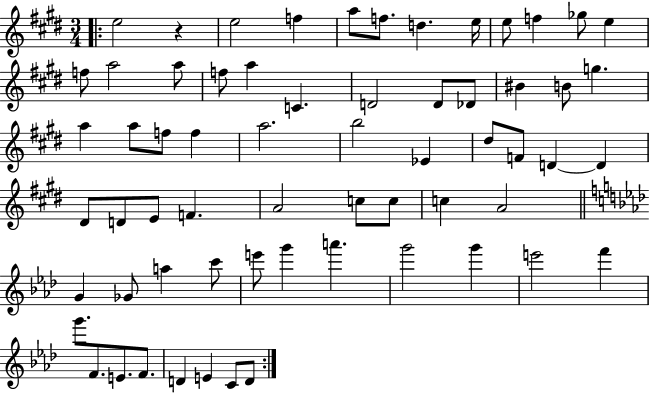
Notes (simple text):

E5/h R/q E5/h F5/q A5/e F5/e. D5/q. E5/s E5/e F5/q Gb5/e E5/q F5/e A5/h A5/e F5/e A5/q C4/q. D4/h D4/e Db4/e B#4/q B4/e G5/q. A5/q A5/e F5/e F5/q A5/h. B5/h Eb4/q D#5/e F4/e D4/q D4/q D#4/e D4/e E4/e F4/q. A4/h C5/e C5/e C5/q A4/h G4/q Gb4/e A5/q C6/e E6/e G6/q A6/q. G6/h G6/q E6/h F6/q G6/e. F4/e. E4/e. F4/e. D4/q E4/q C4/e D4/e